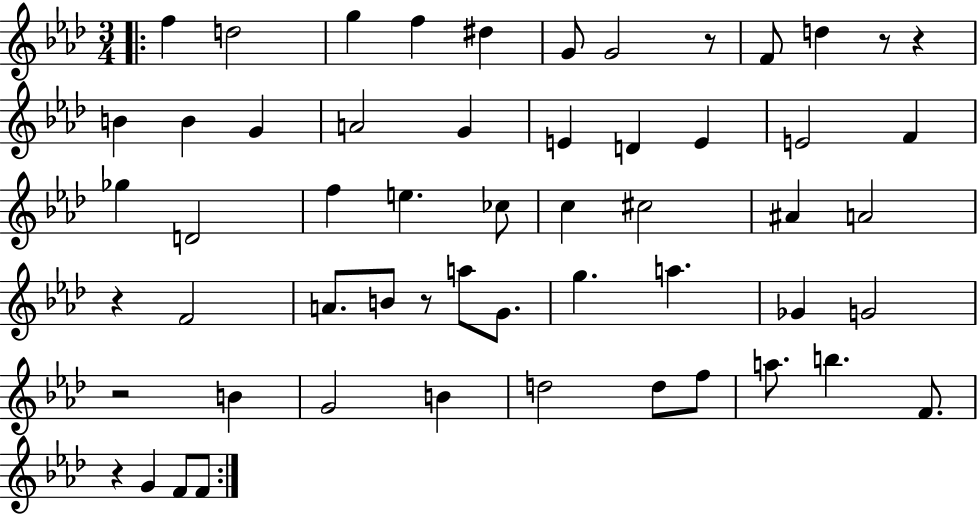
X:1
T:
M:3/4
L:1/8
K:Ab
|: f2 =d4 | g2 f2 ^d2 | G G4 z | F =d2 z z2 |
=B2 =B2 G2 | =A4 G2 | =E2 =D2 =E2 | =E4 F2 |
_g2 =D4 | f2 =e3 _c | c2 ^c4 | ^A2 =A4 |
z2 F4 | =A3/2 =B z =a G3/2 | g3 =a3 | _G2 =G4 |
z4 =B2 | G4 =B2 | =d4 =d f | =a3/2 =b3 F3/2 |
z2 G2 F F :|